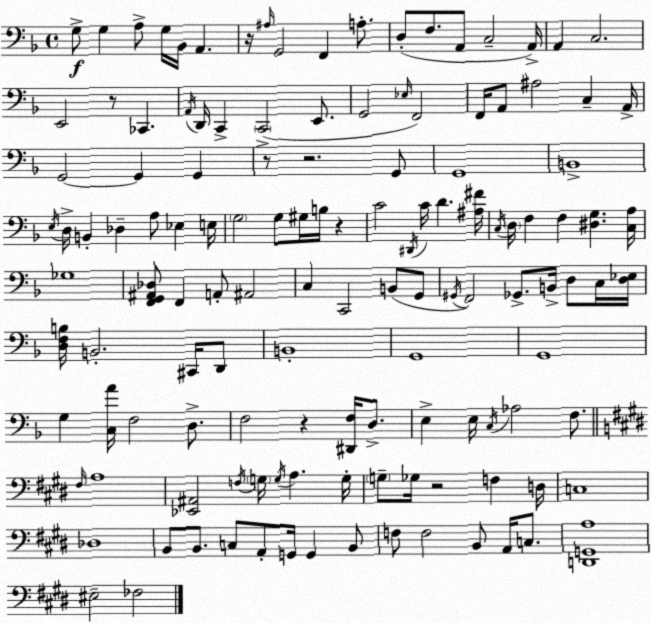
X:1
T:
M:C
L:1/8
K:Dm clef=bass
!f!!accent!G, G,2 !accent!A, G,/2 B,,/2 A,,3 | z/2 {^A,/2} G,,4 F,,2 .=A,3/2 | (.D, F,3/2 A,, !tenuto!C,4 !accent!A,,/2) | A,,2 C,6 |
E,,4 z _C,,3 | {/A,,/2} D,,/2 !accent!C,,2 (!accent!C,,4 E,,3/2 | G,,4 {_E,/2} F,,4) | F,,/2 A,, ^A,4 !tenuto!C,2 !accent!=A,,/2 |
G,,4- G,,2 G,,2 | z z6 G,, | G,,8 | !accent!=B,,8 |
{/E,/2} !accent!D,/2 .=B,,2 !tenuto!_D,2 A, _E,2 =E,/2 | G,4 G, ^G,/2 =B,/2 z2 | C4 {/^D,,/2} C/2 =D3 [^A,^F]/2 | {/C,/2} D,/2 F,2 F,2 [^D,G,]3 [C,A,]/2 |
_G,8 | [F,,G,,^A,,_D,] F,,2 .=A,, ^A,,4 | C,2 C,,4 (=B,, G,, | {/^G,,/2} F,,4) !accent!_G,,3/2 !accent!=B,,/2 D, C,/2 [D,_E,]/2 |
[D,F,=B,]/2 .=B,,6 ^C,,/2 D,, | .=B,,8 | G,,8 | G,,8 |
G,2 [C,A]/2 F,4 !accent!D,3/2 | F,4 z2 [^D,,F,]/2 !accent!=D,3/2 | !accent!E,2 E,/2 {/C,/2} _A,4 F,3/2 ||
K:E clef=bass
{F,/2} A,8 | [_E,,^A,,]4 {/=F,/2} =G,/2 {/=G,/2} =A,3 .=G,/2 | !tenuto!=G, _G,/2 z4 =F,2 =D,/2 | =C,8 |
_D,8 | B,, B,,3/2 =C, .A,, =G,,/2 =G,,2 B,, | =F, =F,4 B,, A,,/2 =C,3/2 | [=D,,=G,,A,]8 |
!tenuto!^E,4 _F,4 |]